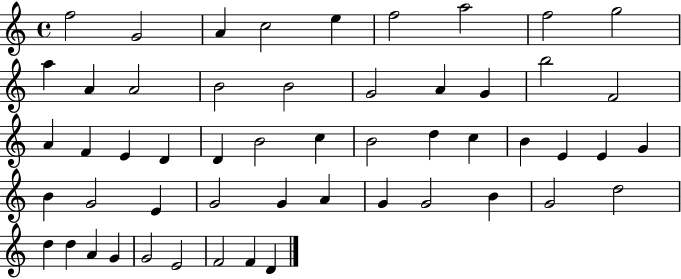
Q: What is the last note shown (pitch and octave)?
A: D4